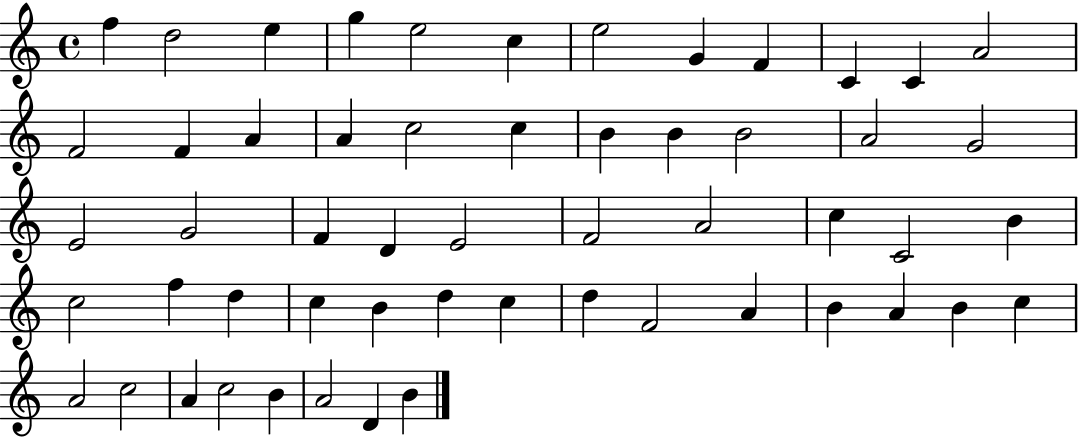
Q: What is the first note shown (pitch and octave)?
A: F5